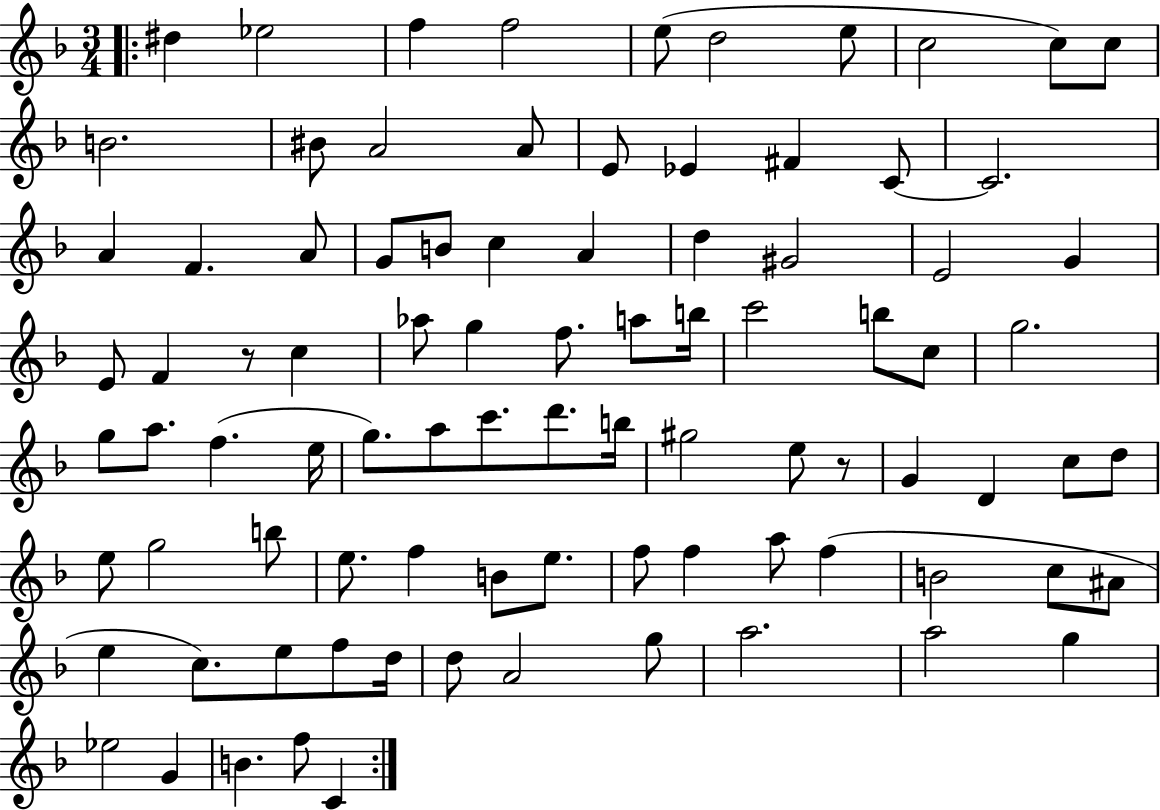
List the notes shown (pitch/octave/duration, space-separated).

D#5/q Eb5/h F5/q F5/h E5/e D5/h E5/e C5/h C5/e C5/e B4/h. B#4/e A4/h A4/e E4/e Eb4/q F#4/q C4/e C4/h. A4/q F4/q. A4/e G4/e B4/e C5/q A4/q D5/q G#4/h E4/h G4/q E4/e F4/q R/e C5/q Ab5/e G5/q F5/e. A5/e B5/s C6/h B5/e C5/e G5/h. G5/e A5/e. F5/q. E5/s G5/e. A5/e C6/e. D6/e. B5/s G#5/h E5/e R/e G4/q D4/q C5/e D5/e E5/e G5/h B5/e E5/e. F5/q B4/e E5/e. F5/e F5/q A5/e F5/q B4/h C5/e A#4/e E5/q C5/e. E5/e F5/e D5/s D5/e A4/h G5/e A5/h. A5/h G5/q Eb5/h G4/q B4/q. F5/e C4/q